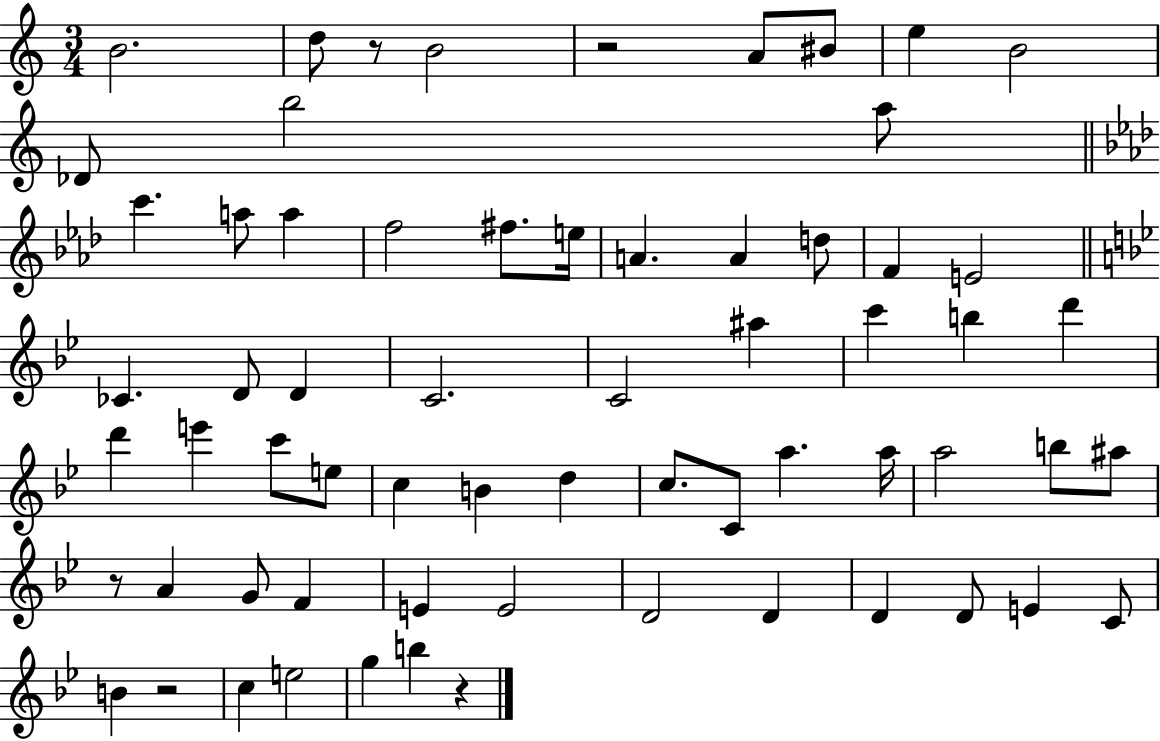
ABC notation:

X:1
T:
M:3/4
L:1/8
K:C
B6 | d z B4 | z4 A ^B | e2 B4 |
_D b4 a ||
K:Ab
c'3 =a =a2 | f4 ^f3/2 =e/2 | =A3 =A2 =d | F2 =E4 ||
K:Bb
_C3 D D2 | C6 | C4 ^a2 | c'2 =b2 d'2 |
d'2 =e'2 c' =e | c2 =B2 d2 | c3/2 C a3 a/2 | a4 =b ^a |
z A2 G F2 | =E2 =E4 | D4 D2 | D2 D =E2 C |
=B2 z4 | c2 =e4 | g2 =b2 z2 |]